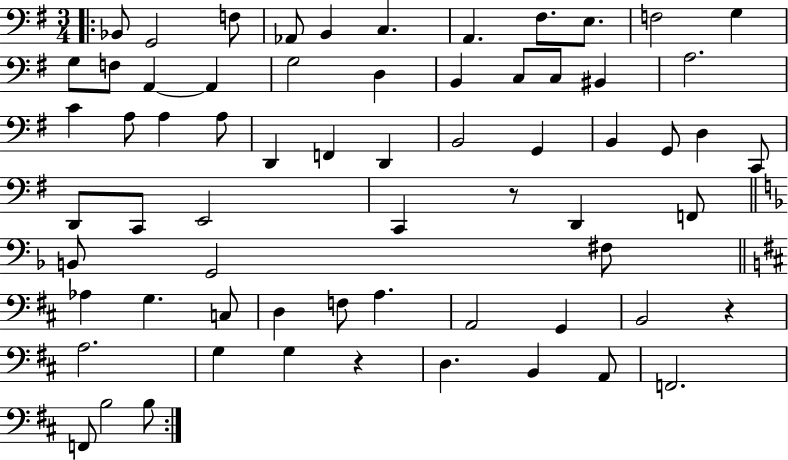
X:1
T:
M:3/4
L:1/8
K:G clef=bass
|: _B,, G,,4 =F, | _A,, B,,2 C,3 | A,,3 F,3/2 E,3/2 | =F,4 G,2 |
G, =F, A,,2- A,,2 | G,4 D,2 | B,,2 C, C, ^B,,2 | A,6 |
C2 A, A,2 A, | D,,2 =F,,2 D,,2 | B,,4 G,,2 | B,,2 G,, D,2 C,, |
D,, C,, E,,4 | C,,2 z D,,2 =F,, ||
K:F clef=bass
=B,, G,,4 ^F, ||
K:D clef=bass
_A,2 G,3 =C, | D,2 =F, A,3 | A,,4 G,,2 | B,,4 z2 |
A,6 | G,2 G,2 z2 | D,3 B,,2 A,, | =F,,6 |
=F,, B,4 B, :|